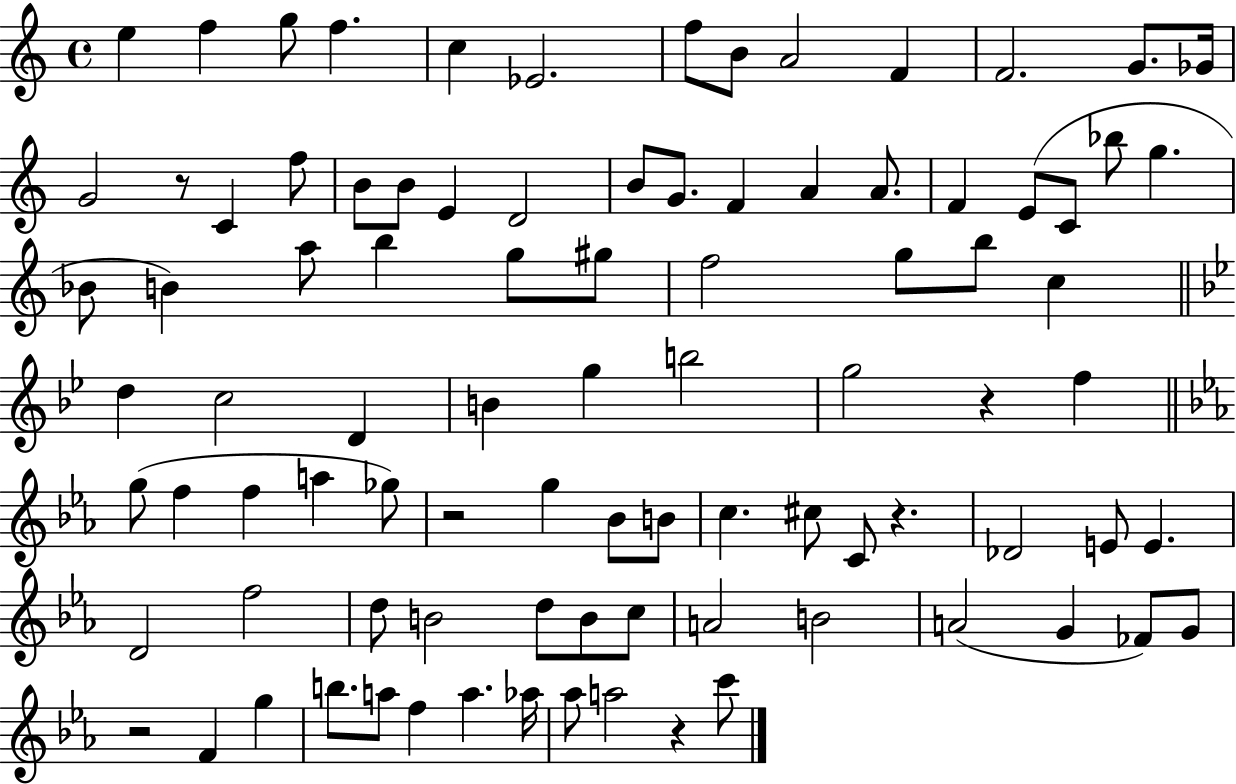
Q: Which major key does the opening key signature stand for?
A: C major